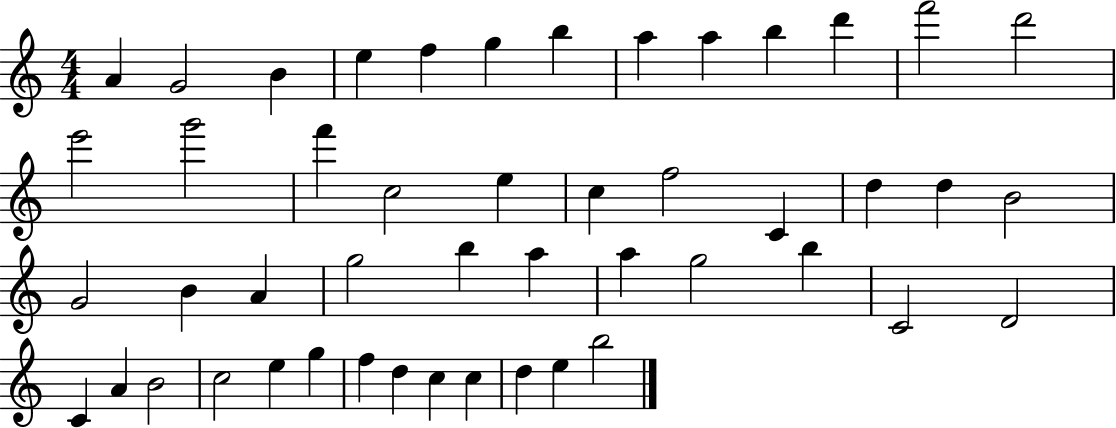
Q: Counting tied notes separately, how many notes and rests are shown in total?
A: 48